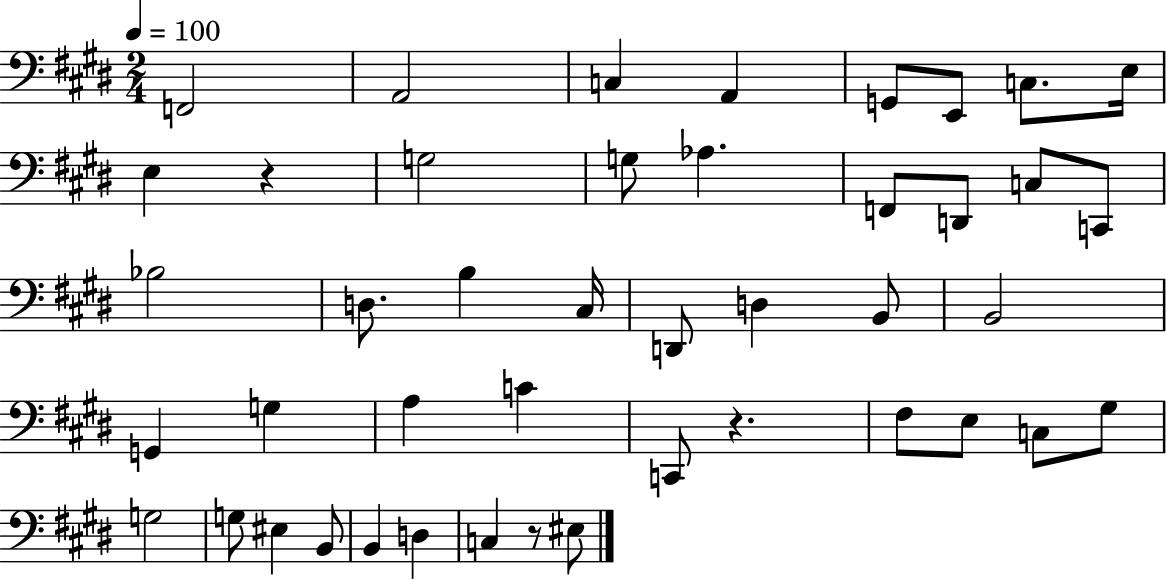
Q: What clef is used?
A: bass